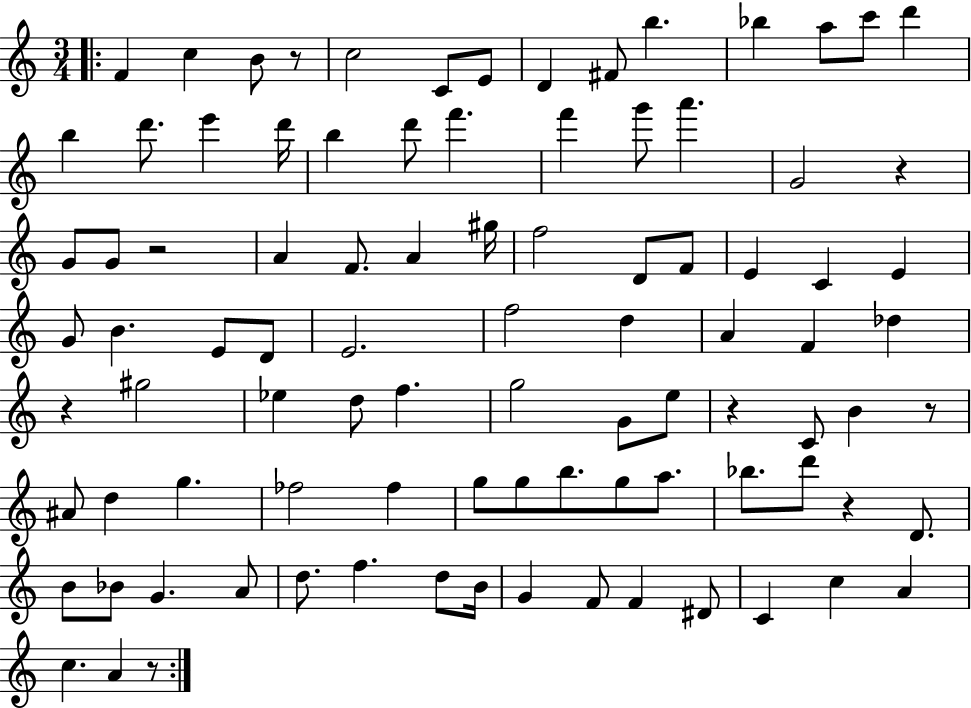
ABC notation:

X:1
T:
M:3/4
L:1/8
K:C
|: F2 c2 B z | c4 C E | D2 ^F b3 | _b2 a c' d'2 |
b2 d'3/2 e'2 d'/2 | b2 d' f'3 | f'2 g' a'3 | G4 z2 |
G G z4 | A2 F3/2 A2 ^g/2 | f4 D F | E2 C2 E2 |
G B3 E D | E6 | f4 d2 | A2 F2 _d2 |
z2 ^g4 | _e2 d f3 | g4 G e | z2 C B2 z |
^A d2 g3 | _f4 _f2 | g g b3/2 g a3/2 | _b3/2 d' z2 D3/2 |
B _B G3 A | d3/2 f3 d B/2 | G2 F F2 ^D | C2 c2 A2 |
c3 A2 z :|